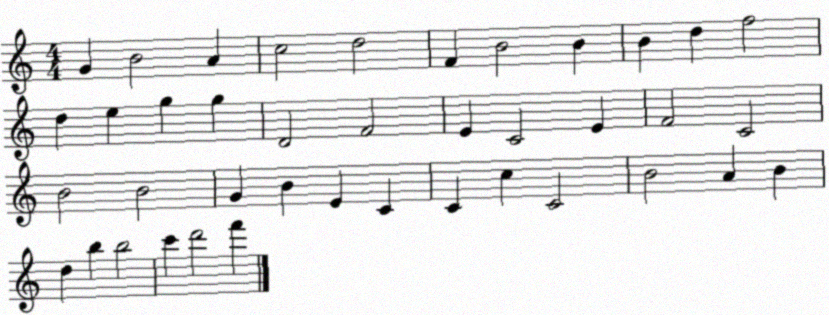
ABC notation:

X:1
T:
M:4/4
L:1/8
K:C
G2 B4 A2 | c4 d4 | F2 B4 B2 | B2 d2 f4 |
d2 e2 g2 g2 | D4 F4 | E2 C4 E2 | F4 C4 |
B4 B4 | G2 B2 E2 C2 | C2 c2 C4 | B4 A2 B2 |
d2 b2 b4 | c'2 d'4 f'2 |]